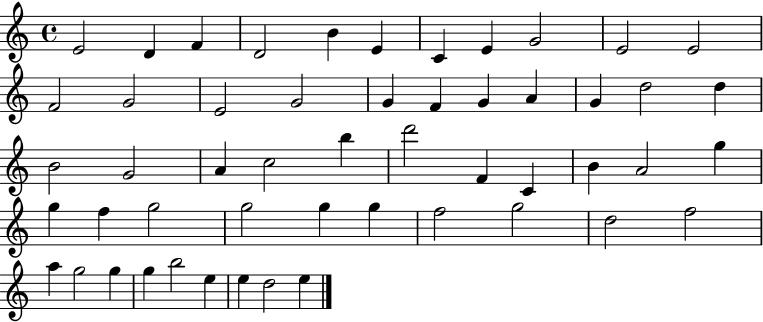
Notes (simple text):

E4/h D4/q F4/q D4/h B4/q E4/q C4/q E4/q G4/h E4/h E4/h F4/h G4/h E4/h G4/h G4/q F4/q G4/q A4/q G4/q D5/h D5/q B4/h G4/h A4/q C5/h B5/q D6/h F4/q C4/q B4/q A4/h G5/q G5/q F5/q G5/h G5/h G5/q G5/q F5/h G5/h D5/h F5/h A5/q G5/h G5/q G5/q B5/h E5/q E5/q D5/h E5/q